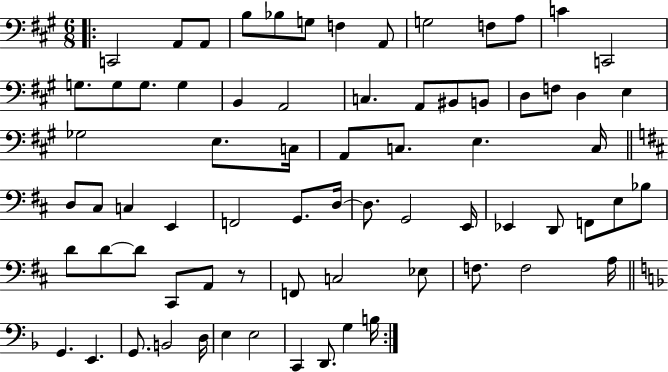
C2/h A2/e A2/e B3/e Bb3/e G3/e F3/q A2/e G3/h F3/e A3/e C4/q C2/h G3/e. G3/e G3/e. G3/q B2/q A2/h C3/q. A2/e B#2/e B2/e D3/e F3/e D3/q E3/q Gb3/h E3/e. C3/s A2/e C3/e. E3/q. C3/s D3/e C#3/e C3/q E2/q F2/h G2/e. D3/s D3/e. G2/h E2/s Eb2/q D2/e F2/e E3/e Bb3/e D4/e D4/e D4/e C#2/e A2/e R/e F2/e C3/h Eb3/e F3/e. F3/h A3/s G2/q. E2/q. G2/e. B2/h D3/s E3/q E3/h C2/q D2/e. G3/q B3/s